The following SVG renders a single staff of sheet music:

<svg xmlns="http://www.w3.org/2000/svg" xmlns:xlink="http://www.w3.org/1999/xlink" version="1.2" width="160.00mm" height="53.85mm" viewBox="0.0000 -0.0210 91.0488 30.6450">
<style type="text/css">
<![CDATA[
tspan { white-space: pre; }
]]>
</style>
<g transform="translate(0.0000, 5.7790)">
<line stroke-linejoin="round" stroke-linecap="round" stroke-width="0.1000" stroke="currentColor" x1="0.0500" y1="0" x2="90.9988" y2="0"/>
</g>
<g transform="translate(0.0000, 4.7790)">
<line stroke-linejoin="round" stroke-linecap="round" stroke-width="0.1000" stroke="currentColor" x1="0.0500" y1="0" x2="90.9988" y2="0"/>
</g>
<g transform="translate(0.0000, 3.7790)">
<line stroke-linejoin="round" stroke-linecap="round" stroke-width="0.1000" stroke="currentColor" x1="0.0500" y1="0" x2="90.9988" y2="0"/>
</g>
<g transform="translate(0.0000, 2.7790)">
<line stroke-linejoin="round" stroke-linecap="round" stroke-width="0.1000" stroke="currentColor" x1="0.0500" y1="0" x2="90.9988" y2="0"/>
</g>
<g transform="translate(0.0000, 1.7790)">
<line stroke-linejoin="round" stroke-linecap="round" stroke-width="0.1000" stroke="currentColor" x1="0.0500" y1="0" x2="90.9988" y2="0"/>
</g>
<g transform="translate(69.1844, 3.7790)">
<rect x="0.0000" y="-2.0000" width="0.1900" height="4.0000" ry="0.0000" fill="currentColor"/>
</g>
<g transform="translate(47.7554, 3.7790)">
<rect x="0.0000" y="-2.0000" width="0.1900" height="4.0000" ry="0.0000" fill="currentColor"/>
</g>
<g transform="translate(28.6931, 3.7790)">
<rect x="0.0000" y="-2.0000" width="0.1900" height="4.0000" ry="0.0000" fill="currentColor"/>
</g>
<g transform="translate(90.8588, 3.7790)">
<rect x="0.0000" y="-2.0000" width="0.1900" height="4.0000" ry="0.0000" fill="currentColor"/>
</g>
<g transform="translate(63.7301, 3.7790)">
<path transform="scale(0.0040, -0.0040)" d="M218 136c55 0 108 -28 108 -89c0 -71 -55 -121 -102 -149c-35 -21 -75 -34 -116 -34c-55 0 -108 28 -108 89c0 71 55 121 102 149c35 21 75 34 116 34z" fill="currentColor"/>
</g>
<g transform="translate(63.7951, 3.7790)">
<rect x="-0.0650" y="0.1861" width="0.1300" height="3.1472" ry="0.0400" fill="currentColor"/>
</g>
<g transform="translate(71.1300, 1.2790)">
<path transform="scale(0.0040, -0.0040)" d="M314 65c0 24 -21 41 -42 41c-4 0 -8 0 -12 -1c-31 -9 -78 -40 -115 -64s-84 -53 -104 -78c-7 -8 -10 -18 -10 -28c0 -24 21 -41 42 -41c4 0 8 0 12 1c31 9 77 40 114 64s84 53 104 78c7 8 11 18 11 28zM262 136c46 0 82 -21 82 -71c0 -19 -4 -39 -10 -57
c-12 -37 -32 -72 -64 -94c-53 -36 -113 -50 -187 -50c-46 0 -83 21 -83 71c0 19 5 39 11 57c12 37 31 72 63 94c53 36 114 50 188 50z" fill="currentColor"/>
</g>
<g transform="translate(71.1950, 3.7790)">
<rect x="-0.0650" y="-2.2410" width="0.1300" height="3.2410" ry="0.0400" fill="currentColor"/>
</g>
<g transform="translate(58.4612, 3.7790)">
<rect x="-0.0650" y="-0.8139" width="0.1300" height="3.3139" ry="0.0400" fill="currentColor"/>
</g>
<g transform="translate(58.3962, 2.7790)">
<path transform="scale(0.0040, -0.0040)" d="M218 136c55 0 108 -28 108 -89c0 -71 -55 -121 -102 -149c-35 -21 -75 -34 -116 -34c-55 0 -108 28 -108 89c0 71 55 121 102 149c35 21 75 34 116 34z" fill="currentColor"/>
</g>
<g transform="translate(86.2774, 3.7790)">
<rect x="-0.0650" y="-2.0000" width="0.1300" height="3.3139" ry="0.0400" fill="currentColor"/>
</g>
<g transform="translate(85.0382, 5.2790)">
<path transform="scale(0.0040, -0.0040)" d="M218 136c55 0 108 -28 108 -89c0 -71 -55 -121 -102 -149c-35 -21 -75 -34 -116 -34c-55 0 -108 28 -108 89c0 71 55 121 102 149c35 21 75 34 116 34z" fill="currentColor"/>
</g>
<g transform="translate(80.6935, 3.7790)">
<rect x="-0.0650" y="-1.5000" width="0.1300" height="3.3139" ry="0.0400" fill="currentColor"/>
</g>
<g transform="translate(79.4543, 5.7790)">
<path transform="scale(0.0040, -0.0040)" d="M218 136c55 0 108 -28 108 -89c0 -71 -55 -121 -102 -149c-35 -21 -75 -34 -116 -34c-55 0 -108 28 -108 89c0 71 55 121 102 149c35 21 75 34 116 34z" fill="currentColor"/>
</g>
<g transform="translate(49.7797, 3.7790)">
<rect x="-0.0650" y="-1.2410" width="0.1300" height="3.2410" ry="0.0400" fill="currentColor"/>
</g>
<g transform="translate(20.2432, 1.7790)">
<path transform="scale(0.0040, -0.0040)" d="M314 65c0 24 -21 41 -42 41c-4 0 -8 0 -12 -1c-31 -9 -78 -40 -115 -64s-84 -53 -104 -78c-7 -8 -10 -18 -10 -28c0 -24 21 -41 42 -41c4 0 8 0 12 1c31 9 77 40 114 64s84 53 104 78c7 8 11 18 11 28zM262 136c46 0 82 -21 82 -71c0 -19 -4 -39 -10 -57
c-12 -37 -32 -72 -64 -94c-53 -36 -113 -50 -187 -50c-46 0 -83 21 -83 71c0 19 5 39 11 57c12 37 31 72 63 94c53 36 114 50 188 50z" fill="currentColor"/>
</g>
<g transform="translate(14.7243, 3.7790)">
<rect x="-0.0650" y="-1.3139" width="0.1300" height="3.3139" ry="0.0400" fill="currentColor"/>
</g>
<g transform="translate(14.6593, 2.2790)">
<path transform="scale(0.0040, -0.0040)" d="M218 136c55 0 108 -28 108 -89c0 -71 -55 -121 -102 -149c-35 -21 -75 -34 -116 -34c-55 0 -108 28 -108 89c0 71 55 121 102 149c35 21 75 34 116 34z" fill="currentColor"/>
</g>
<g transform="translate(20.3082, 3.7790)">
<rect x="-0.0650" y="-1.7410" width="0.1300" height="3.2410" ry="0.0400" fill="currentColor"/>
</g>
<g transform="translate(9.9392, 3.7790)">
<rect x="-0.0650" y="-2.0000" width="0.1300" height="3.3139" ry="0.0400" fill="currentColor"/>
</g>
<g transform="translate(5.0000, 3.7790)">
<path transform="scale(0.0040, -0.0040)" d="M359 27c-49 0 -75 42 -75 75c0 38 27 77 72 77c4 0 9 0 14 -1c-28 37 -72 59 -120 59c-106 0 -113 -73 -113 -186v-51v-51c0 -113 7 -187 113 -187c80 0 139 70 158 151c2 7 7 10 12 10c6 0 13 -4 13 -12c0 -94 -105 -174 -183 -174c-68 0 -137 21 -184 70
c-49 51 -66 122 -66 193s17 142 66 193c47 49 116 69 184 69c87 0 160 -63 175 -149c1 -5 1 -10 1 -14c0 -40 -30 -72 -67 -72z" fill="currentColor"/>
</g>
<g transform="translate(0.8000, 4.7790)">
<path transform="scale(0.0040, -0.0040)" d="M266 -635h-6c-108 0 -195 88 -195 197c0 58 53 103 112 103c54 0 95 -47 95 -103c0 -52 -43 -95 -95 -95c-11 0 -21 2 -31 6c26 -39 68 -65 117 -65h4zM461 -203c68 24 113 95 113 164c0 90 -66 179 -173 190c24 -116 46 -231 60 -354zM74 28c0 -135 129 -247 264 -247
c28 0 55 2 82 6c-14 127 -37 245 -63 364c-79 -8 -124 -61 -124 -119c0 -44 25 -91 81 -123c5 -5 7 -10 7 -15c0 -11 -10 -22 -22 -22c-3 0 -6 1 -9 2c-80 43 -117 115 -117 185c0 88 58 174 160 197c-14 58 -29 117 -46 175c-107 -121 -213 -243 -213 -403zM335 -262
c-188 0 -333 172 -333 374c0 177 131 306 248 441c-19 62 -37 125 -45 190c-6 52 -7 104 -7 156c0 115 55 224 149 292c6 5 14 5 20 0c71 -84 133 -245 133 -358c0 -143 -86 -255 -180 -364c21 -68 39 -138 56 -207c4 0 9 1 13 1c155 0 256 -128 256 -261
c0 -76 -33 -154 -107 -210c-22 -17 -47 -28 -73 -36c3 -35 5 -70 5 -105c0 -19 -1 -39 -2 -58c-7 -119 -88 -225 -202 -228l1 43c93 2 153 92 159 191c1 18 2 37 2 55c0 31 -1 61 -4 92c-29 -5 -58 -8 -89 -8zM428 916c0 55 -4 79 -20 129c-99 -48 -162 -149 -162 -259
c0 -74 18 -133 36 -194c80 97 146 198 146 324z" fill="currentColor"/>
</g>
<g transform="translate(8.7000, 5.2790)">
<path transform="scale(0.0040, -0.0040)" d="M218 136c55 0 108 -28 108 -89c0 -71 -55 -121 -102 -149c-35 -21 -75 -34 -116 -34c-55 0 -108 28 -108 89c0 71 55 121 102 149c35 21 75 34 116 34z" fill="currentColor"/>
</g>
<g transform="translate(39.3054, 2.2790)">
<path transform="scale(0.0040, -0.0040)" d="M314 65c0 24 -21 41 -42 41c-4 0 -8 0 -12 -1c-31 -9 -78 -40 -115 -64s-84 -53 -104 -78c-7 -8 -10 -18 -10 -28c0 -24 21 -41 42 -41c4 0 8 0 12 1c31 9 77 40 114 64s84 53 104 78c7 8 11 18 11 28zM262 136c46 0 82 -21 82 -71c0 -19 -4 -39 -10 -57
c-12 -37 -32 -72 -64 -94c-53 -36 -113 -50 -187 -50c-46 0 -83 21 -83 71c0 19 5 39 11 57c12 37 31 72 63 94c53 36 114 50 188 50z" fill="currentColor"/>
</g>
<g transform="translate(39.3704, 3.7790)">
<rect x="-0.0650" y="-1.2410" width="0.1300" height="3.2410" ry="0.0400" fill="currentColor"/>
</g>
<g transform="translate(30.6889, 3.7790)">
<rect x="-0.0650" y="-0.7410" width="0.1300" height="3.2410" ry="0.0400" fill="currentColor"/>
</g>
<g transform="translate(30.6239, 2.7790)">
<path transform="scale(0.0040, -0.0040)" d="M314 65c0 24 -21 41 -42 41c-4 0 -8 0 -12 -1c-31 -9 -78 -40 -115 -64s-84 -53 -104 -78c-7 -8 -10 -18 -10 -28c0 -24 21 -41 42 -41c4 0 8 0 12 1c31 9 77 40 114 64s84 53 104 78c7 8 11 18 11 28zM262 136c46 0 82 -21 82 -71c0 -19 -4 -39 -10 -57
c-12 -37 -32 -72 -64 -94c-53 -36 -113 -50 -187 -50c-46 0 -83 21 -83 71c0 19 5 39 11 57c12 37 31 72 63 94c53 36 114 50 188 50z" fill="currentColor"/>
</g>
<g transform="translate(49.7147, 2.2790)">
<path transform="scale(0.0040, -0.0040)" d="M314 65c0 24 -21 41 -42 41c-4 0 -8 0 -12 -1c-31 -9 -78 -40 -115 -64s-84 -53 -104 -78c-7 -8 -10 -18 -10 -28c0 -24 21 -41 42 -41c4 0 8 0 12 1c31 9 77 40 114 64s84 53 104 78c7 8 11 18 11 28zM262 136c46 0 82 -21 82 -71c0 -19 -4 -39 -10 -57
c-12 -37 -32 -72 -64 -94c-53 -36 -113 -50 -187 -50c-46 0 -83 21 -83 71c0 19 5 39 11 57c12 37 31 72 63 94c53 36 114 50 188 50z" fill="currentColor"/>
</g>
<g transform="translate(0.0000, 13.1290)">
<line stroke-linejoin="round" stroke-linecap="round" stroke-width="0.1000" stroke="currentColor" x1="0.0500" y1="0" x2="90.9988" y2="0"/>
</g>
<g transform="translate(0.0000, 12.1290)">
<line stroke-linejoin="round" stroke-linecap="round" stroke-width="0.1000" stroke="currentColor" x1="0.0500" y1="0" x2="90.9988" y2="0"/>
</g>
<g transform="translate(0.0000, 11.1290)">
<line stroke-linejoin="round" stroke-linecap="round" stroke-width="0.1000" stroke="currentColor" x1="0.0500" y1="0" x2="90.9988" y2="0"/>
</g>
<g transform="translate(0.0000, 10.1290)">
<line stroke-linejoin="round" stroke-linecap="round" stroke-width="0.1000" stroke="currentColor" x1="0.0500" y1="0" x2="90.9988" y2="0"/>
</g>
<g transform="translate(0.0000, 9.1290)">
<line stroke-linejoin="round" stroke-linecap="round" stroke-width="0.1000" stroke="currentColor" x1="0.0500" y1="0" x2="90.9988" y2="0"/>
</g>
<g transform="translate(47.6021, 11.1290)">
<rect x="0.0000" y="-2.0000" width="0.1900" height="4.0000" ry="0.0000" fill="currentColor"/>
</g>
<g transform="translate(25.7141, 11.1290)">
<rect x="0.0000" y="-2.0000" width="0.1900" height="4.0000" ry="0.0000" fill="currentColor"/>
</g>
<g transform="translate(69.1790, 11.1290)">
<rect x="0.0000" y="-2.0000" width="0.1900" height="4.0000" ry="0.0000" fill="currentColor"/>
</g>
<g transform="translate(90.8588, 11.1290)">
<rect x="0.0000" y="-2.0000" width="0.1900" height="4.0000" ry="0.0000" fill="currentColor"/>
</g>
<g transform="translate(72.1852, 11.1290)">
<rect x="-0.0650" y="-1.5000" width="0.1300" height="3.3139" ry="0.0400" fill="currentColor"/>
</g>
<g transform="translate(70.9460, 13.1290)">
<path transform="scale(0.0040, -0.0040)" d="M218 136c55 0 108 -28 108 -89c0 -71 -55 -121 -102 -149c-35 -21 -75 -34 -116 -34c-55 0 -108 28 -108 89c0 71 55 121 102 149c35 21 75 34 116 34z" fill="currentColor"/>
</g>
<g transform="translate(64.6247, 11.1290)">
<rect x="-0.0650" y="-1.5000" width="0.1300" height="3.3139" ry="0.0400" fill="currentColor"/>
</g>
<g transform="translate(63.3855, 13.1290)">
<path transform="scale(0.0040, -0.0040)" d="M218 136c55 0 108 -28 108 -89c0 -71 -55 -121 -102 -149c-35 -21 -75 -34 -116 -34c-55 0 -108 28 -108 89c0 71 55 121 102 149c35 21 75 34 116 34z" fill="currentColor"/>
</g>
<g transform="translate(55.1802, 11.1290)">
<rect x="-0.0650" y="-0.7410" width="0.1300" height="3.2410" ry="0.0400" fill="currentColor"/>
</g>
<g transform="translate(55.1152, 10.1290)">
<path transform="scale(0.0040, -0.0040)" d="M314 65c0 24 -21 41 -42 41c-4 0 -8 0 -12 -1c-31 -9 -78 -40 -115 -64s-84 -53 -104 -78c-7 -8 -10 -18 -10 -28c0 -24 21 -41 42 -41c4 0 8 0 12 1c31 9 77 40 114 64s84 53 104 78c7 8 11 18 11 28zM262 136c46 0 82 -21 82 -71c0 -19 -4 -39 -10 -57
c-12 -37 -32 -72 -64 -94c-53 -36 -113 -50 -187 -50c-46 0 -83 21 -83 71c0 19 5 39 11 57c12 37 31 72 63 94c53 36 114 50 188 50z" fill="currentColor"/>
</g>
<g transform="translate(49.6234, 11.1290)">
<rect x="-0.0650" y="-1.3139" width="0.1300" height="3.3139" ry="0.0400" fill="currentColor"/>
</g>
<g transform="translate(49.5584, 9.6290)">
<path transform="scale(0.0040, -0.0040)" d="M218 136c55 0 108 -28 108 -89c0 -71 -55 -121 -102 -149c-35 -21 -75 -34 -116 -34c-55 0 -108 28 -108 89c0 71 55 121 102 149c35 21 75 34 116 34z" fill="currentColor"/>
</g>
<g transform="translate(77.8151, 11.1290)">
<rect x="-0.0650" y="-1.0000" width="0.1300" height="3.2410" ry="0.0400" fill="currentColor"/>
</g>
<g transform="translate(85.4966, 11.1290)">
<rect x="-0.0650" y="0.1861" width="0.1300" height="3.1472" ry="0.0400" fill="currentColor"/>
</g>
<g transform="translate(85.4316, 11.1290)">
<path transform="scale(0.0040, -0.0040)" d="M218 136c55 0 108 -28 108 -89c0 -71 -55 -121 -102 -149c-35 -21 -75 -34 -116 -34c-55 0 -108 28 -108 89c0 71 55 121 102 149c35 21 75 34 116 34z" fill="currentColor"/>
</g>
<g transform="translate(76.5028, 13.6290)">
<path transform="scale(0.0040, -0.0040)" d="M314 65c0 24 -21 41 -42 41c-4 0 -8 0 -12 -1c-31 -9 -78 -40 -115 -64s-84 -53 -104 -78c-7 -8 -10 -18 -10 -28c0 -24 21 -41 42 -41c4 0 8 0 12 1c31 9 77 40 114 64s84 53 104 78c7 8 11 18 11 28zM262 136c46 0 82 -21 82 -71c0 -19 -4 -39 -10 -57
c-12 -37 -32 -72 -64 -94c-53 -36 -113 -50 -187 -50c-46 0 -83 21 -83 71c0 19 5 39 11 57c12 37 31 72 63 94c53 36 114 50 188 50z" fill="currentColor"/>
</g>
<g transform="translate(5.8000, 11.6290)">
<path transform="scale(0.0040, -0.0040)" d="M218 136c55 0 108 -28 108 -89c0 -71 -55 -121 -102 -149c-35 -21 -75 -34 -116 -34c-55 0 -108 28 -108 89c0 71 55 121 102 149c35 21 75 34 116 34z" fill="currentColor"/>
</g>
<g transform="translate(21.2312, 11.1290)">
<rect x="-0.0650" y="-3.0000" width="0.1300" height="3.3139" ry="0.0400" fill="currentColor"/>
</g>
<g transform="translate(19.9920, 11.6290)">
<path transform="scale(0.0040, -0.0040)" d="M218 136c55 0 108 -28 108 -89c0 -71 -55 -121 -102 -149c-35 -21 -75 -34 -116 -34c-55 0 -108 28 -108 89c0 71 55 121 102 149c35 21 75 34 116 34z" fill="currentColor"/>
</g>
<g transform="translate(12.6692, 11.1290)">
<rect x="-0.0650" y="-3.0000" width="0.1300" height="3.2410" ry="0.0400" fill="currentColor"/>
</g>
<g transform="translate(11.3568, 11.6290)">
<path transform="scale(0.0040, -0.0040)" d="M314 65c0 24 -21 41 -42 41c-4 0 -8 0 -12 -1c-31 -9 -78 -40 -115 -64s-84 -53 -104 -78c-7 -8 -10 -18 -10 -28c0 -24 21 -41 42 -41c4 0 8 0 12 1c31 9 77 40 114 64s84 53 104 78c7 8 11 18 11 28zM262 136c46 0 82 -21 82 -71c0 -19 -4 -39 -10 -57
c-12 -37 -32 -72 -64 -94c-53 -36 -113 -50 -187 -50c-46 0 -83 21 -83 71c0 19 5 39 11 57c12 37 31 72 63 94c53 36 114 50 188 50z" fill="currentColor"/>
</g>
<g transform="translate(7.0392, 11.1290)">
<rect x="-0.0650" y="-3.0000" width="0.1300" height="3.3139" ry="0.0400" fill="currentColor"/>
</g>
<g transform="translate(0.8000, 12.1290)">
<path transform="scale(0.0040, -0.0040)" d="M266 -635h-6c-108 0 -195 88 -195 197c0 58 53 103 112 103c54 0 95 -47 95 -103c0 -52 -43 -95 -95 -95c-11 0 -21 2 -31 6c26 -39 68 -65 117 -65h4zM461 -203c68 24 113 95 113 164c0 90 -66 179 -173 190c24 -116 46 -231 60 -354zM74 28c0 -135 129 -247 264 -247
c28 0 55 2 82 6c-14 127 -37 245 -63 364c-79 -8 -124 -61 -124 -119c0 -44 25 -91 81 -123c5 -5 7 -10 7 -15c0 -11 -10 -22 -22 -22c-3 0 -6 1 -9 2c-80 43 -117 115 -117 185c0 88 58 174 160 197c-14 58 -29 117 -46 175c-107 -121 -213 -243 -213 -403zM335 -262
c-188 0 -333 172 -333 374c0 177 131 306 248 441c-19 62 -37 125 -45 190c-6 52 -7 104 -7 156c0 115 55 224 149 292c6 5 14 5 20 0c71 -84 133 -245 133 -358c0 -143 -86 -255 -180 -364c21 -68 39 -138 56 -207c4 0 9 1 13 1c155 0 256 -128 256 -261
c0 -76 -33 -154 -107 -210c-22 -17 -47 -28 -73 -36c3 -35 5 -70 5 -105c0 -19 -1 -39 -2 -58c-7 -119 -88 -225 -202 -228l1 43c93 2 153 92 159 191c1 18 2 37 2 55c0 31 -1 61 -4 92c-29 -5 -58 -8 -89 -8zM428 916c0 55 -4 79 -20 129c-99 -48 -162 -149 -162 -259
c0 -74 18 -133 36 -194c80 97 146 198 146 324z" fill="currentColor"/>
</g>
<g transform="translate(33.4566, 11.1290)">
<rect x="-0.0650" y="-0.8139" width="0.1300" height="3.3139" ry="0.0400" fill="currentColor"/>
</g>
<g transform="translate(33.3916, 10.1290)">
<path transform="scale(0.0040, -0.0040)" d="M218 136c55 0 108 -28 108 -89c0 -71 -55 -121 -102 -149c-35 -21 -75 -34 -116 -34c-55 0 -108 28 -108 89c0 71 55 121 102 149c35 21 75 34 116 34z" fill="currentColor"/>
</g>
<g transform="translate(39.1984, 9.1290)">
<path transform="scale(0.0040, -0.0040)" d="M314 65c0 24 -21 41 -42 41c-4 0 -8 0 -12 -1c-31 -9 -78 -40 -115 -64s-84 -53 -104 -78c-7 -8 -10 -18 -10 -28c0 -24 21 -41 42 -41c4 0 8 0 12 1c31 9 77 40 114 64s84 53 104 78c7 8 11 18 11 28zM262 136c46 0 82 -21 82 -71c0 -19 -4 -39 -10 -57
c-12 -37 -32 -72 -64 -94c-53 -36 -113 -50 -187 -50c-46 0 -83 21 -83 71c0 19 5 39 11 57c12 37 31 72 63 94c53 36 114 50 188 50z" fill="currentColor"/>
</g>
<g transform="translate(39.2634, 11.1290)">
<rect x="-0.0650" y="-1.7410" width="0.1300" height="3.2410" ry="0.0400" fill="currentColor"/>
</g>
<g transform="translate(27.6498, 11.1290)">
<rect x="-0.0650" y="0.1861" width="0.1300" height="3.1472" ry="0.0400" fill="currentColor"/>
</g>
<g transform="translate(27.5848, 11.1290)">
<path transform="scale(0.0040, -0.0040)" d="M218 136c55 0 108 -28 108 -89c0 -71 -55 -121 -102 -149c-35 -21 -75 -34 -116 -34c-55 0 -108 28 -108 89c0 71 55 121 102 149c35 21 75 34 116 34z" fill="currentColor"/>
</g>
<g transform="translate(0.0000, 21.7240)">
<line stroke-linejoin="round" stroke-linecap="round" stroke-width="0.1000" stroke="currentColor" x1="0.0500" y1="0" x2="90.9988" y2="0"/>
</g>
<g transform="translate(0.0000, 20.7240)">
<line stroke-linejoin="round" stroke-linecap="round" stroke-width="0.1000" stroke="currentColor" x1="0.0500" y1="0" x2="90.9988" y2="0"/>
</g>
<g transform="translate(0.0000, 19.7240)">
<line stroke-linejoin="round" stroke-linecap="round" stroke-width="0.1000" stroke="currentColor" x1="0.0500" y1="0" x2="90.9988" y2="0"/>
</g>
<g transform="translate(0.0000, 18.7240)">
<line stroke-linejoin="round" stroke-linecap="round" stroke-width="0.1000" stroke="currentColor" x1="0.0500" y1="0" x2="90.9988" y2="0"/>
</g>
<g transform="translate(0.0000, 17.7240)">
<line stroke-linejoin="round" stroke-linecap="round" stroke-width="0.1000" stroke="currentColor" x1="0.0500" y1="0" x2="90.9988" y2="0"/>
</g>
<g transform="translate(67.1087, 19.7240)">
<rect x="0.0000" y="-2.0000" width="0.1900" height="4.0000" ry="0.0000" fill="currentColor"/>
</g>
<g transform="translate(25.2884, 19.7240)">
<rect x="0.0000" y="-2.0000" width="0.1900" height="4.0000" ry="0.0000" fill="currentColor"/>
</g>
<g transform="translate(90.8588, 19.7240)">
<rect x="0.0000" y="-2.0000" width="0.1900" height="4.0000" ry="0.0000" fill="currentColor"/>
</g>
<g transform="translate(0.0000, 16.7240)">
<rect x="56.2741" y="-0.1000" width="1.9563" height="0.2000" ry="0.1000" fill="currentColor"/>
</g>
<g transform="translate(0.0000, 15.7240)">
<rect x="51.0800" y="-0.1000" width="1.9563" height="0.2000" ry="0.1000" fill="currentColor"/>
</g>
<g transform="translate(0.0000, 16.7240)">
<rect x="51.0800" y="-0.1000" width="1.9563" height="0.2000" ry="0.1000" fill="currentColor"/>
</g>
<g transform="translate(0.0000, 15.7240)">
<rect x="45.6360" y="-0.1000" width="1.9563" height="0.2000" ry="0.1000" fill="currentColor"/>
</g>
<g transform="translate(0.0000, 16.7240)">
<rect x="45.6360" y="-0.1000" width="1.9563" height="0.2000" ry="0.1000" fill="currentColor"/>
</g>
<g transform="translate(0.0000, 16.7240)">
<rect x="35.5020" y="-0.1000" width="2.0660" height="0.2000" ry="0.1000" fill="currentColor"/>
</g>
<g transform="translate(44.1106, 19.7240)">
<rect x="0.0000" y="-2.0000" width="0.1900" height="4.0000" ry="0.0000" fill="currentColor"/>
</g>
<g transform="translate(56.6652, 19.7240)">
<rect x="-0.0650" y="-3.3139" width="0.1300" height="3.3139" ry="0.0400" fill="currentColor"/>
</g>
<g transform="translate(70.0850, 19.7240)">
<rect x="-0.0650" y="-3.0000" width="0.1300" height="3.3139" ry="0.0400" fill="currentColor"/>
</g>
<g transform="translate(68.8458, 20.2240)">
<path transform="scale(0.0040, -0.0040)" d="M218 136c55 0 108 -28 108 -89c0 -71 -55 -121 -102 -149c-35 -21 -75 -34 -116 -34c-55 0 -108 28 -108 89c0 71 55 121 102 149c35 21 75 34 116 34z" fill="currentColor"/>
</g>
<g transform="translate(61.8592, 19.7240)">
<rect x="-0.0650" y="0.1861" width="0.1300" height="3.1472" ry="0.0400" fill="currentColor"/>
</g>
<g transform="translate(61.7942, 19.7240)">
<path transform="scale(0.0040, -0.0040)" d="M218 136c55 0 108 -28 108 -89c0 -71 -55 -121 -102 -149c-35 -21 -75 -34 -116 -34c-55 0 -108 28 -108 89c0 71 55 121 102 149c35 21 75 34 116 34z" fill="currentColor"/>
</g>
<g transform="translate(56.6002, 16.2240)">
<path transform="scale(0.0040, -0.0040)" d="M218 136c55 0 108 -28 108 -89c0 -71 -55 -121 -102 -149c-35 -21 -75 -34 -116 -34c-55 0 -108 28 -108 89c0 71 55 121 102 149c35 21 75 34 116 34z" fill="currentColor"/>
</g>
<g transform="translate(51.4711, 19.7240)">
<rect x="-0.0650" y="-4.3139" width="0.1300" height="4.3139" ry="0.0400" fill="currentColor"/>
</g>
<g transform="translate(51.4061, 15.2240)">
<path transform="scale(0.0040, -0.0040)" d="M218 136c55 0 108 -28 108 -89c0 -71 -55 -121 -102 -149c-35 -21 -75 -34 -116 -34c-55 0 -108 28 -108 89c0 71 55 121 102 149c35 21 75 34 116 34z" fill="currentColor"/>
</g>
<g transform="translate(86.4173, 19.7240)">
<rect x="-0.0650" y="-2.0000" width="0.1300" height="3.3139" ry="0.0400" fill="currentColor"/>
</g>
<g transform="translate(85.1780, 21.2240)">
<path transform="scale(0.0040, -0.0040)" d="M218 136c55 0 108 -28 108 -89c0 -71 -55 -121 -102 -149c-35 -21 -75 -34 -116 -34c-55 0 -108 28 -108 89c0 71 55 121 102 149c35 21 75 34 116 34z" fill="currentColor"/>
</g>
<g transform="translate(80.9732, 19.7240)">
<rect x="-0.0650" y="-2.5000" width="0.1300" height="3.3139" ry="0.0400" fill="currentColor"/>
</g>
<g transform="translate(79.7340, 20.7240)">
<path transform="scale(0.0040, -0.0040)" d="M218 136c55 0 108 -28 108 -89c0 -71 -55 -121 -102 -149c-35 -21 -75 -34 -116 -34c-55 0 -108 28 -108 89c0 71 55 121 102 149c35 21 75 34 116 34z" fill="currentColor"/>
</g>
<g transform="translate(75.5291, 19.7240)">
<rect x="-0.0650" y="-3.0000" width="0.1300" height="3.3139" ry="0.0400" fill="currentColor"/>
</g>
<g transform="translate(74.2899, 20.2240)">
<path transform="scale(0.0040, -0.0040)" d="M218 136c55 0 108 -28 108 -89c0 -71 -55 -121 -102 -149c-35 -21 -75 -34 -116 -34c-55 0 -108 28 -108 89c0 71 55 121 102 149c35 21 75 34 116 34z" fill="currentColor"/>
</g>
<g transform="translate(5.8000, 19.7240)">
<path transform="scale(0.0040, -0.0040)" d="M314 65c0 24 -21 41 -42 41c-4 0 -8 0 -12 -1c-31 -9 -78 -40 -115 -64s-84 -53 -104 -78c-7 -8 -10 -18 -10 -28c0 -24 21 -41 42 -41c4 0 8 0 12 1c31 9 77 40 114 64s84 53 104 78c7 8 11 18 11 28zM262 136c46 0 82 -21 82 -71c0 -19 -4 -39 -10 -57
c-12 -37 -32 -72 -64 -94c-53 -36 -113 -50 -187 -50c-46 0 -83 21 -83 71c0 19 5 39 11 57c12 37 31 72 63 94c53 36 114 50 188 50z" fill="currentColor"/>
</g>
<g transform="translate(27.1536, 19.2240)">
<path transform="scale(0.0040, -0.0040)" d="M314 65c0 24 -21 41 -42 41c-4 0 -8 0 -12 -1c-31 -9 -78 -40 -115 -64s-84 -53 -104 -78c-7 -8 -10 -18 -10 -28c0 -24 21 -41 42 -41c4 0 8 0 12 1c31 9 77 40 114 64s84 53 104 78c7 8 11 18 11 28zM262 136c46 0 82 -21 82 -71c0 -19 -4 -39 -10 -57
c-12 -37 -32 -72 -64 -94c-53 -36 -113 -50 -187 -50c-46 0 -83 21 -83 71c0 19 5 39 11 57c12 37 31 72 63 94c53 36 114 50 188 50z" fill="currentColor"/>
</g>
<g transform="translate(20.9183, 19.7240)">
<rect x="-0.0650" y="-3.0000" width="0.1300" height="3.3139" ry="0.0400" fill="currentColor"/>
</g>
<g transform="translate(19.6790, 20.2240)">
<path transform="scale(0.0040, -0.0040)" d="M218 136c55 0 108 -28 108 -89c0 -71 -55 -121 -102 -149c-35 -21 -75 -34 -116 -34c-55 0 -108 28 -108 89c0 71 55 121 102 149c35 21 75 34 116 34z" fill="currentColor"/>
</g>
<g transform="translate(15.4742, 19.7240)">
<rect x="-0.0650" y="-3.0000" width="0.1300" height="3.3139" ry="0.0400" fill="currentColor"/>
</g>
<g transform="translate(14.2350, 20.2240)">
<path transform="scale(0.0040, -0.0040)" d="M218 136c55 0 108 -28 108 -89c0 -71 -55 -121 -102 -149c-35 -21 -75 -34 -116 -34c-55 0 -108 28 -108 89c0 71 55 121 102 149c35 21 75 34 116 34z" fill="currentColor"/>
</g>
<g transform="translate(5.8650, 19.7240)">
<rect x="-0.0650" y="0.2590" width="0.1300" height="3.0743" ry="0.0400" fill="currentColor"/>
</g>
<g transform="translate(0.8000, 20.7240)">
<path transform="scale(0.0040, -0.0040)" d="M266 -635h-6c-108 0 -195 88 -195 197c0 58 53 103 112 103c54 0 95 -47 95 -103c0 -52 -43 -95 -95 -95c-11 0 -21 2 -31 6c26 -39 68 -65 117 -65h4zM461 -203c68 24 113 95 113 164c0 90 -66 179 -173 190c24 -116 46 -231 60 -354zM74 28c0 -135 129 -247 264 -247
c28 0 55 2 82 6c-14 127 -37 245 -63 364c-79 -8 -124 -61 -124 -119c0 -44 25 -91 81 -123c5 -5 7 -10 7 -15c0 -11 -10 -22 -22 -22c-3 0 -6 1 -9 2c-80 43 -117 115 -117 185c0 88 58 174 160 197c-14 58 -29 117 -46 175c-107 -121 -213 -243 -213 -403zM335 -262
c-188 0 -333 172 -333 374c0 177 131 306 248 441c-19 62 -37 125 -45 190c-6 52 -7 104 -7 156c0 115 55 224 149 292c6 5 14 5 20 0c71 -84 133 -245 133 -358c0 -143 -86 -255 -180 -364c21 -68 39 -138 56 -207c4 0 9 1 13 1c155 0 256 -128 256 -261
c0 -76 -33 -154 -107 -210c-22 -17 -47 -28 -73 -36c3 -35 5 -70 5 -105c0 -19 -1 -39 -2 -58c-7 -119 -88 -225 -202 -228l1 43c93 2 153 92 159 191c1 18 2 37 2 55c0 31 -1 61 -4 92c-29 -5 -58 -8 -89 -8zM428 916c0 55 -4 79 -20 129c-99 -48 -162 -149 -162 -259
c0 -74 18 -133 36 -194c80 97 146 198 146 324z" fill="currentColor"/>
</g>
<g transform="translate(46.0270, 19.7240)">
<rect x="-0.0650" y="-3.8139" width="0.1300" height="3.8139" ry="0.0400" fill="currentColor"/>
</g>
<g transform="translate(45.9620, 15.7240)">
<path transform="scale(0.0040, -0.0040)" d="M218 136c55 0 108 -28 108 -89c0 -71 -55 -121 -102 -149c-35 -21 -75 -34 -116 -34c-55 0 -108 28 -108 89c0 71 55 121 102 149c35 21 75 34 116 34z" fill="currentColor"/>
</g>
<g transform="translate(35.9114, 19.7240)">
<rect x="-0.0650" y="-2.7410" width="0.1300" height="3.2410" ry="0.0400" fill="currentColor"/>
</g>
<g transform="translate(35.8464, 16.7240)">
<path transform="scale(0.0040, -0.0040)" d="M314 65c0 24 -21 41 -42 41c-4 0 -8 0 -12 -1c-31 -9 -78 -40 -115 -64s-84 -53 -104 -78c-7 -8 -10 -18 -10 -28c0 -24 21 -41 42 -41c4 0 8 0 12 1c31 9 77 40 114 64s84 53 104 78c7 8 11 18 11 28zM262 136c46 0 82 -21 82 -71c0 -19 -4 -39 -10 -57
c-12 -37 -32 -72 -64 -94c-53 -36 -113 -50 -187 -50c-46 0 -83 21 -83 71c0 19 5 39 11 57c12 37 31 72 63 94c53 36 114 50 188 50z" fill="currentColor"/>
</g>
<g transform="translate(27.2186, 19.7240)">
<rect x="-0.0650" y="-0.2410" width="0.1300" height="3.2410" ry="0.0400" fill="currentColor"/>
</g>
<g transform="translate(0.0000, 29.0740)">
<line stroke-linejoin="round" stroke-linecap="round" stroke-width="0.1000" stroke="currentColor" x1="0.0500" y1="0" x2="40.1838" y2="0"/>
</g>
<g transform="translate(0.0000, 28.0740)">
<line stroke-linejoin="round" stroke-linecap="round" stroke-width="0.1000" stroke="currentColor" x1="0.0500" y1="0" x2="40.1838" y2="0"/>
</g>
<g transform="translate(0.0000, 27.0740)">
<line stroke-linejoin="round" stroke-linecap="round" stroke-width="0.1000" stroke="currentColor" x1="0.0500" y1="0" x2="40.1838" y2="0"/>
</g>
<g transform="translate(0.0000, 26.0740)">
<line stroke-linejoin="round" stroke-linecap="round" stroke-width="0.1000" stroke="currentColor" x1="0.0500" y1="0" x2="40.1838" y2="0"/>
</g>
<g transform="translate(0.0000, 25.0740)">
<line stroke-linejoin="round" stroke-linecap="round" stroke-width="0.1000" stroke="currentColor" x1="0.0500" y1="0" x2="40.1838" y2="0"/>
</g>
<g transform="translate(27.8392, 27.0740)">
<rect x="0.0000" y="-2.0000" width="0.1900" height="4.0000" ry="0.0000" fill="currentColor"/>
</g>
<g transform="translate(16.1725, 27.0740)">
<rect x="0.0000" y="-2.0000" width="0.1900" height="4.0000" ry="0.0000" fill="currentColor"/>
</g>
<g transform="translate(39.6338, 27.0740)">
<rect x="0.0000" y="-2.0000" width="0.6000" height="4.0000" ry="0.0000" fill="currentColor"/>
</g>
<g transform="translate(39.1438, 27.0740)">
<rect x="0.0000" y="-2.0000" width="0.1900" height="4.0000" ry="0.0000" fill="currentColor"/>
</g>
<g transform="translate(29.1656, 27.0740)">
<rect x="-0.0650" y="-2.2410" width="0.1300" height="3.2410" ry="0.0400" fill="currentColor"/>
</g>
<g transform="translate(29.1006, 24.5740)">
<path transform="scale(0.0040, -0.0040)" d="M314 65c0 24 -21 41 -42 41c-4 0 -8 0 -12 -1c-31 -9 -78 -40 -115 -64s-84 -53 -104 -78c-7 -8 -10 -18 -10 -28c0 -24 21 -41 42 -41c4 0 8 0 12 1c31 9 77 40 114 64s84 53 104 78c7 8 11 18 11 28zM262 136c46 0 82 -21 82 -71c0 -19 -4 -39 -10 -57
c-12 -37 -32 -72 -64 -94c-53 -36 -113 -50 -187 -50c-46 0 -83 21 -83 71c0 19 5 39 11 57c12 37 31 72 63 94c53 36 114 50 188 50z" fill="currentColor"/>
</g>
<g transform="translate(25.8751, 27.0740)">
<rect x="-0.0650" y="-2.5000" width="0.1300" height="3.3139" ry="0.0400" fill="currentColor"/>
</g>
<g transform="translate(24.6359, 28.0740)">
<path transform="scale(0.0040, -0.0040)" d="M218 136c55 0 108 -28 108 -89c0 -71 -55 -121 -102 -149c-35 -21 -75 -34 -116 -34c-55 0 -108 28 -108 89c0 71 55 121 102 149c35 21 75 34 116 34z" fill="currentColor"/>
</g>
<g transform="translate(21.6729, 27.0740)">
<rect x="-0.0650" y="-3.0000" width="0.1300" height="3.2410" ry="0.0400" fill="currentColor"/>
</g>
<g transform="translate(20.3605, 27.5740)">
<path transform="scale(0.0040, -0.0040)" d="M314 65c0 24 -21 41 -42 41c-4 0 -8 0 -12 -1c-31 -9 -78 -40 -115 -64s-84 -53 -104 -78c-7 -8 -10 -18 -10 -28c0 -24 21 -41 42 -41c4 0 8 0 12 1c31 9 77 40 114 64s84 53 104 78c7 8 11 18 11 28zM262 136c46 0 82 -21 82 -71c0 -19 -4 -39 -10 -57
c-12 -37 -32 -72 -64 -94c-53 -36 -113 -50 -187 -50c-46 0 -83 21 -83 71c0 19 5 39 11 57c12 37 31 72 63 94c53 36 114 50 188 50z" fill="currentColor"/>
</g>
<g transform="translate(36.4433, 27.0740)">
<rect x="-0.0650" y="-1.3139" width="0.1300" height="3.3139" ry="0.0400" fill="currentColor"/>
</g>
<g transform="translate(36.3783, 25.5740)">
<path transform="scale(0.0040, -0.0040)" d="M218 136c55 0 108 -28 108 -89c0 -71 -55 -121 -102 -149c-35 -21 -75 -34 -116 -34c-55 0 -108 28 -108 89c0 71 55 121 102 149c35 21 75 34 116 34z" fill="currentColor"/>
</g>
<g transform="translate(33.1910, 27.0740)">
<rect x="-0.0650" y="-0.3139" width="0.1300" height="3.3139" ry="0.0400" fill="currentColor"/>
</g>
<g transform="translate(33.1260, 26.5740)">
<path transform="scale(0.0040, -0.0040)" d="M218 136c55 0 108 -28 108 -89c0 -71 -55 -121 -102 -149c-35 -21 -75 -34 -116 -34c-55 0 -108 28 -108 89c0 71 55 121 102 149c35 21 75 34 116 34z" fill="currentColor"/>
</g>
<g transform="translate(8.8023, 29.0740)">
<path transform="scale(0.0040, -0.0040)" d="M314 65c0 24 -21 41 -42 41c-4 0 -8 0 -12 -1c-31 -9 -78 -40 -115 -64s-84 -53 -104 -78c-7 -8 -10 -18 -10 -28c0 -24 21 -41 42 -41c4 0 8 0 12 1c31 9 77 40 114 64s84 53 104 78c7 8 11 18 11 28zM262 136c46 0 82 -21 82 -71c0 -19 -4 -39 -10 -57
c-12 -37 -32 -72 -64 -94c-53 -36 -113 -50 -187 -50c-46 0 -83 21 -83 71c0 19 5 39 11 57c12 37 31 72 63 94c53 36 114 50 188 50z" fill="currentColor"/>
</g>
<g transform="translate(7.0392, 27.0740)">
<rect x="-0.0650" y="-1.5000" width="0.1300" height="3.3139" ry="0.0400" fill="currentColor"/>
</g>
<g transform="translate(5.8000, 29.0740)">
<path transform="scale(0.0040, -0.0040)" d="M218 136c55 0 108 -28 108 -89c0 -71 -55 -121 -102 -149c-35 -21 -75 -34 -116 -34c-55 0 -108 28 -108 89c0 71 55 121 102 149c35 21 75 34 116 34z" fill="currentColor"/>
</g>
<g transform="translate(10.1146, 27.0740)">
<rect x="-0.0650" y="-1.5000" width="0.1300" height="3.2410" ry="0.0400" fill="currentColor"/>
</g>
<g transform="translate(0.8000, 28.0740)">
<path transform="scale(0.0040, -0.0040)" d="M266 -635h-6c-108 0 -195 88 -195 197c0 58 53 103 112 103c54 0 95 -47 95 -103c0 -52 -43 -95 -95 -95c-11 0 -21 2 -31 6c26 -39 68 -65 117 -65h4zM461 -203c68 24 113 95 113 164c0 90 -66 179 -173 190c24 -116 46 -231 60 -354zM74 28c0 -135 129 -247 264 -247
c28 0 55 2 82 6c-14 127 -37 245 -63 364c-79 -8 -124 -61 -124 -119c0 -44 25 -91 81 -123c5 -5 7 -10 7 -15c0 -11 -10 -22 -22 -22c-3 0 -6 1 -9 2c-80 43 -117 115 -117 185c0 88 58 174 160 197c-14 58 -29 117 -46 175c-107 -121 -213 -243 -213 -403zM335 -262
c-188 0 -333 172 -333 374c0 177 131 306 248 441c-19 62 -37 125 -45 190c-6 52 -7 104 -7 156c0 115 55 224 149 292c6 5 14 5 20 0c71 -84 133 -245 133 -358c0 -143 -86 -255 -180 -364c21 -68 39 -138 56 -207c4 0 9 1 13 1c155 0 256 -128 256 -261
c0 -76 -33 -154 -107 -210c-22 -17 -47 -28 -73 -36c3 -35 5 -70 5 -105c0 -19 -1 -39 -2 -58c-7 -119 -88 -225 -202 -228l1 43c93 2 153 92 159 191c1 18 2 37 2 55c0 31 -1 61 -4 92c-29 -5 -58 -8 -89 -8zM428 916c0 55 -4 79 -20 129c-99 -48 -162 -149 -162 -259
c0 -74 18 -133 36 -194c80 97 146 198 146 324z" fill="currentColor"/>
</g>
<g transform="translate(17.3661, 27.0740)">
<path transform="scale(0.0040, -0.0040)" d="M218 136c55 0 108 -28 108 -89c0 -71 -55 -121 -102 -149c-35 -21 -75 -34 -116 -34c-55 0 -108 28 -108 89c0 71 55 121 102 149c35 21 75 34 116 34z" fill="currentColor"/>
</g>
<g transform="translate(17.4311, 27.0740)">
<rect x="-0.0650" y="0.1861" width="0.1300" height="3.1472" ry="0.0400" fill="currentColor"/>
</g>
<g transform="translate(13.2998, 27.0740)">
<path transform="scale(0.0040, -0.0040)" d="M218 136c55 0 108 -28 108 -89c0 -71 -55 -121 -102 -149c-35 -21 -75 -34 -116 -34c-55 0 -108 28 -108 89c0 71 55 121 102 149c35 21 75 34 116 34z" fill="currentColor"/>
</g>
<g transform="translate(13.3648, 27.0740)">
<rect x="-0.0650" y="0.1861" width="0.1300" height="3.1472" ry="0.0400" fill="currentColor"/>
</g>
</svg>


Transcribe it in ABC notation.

X:1
T:
M:C
L:1/8
K:C
F2 e2 f4 | d4 e4 | e4 d2 B2 | g4 E2 F2 |
A2 A4 A2 | B2 d2 f4 | e2 d4 E2 | E2 D4 B2 |
B4 A2 A2 | c4 a4 | c'2 d'2 b2 B2 | A2 A2 G2 F2 |
E2 E4 B2 | B2 A4 G2 | g4 c2 e2 |]